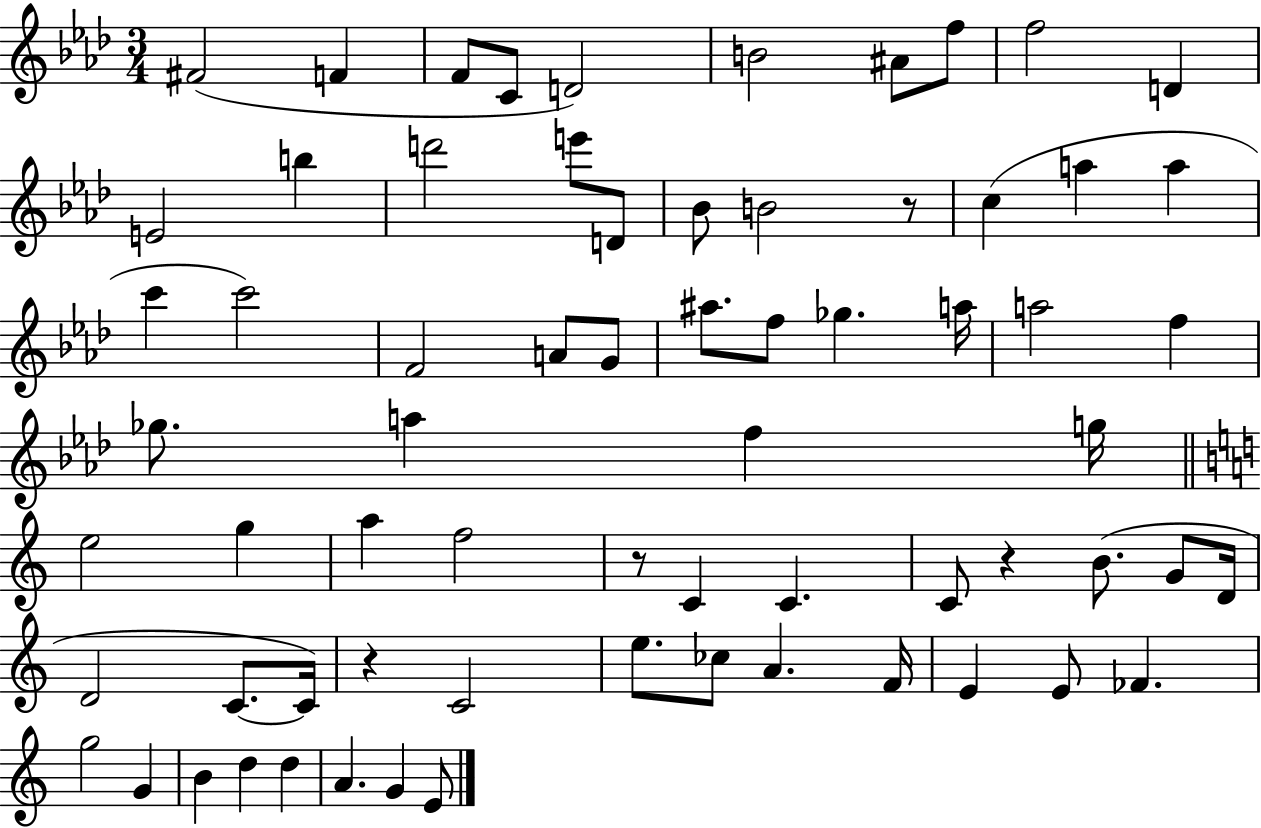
X:1
T:
M:3/4
L:1/8
K:Ab
(^F4 =F2 | F C =D4) | =B4 ^A f | f4 =D2 |
=E4 =b2 | =d'4 =e' =D | B =B4 z | (c2 =a2 =a2 |
c'2 c'4) | F4 =A G | ^a3/2 f _g3 =a/2 | =a4 f2 |
_g3/2 =a2 f2 =g/2 ||
K:C
e4 g2 | a2 f4 | z C2 C3 | C z2 (B3/2 G D/2 |
D4 C3/2- C/2) | z2 C4 | e3/2 _c A3 F/2 | E2 E _F3 |
g4 G2 | B2 d2 d2 | A3 G2 E |]